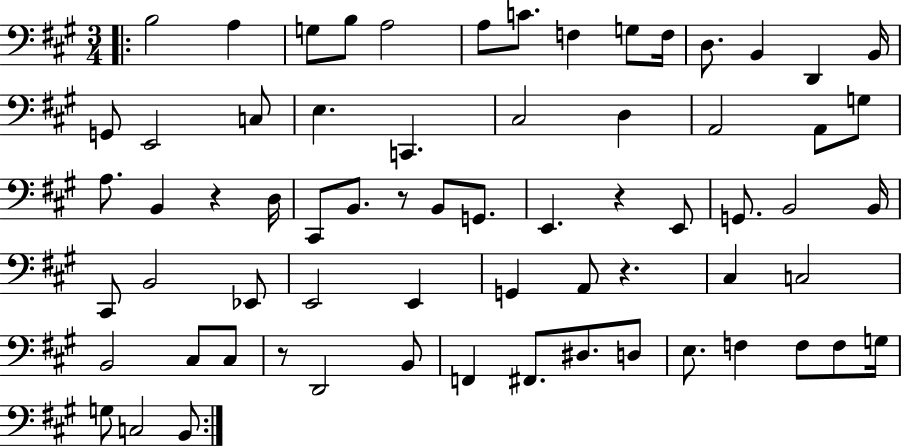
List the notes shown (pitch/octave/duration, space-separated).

B3/h A3/q G3/e B3/e A3/h A3/e C4/e. F3/q G3/e F3/s D3/e. B2/q D2/q B2/s G2/e E2/h C3/e E3/q. C2/q. C#3/h D3/q A2/h A2/e G3/e A3/e. B2/q R/q D3/s C#2/e B2/e. R/e B2/e G2/e. E2/q. R/q E2/e G2/e. B2/h B2/s C#2/e B2/h Eb2/e E2/h E2/q G2/q A2/e R/q. C#3/q C3/h B2/h C#3/e C#3/e R/e D2/h B2/e F2/q F#2/e. D#3/e. D3/e E3/e. F3/q F3/e F3/e G3/s G3/e C3/h B2/e